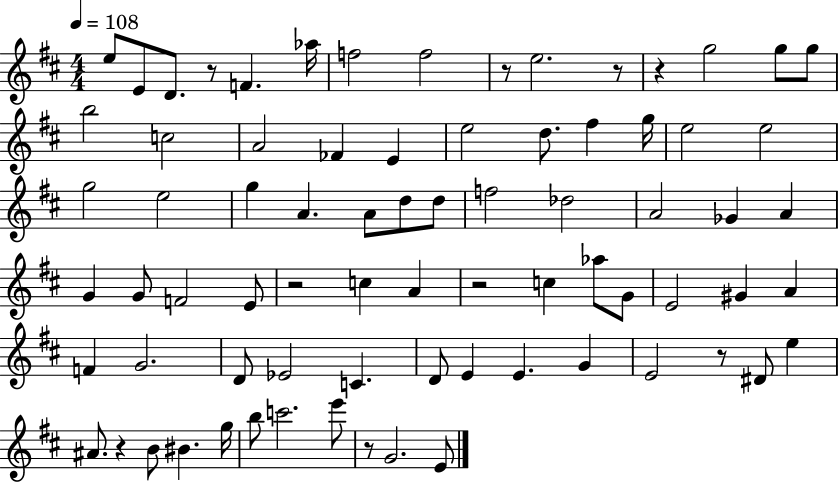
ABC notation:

X:1
T:
M:4/4
L:1/8
Q:1/4=108
K:D
e E D3/2 z =F3 _a/2 | =f4 =f4 | z e6 z | z2 g4 g g |
b4 =c4 | A4 _F2 E2 | e4 d3/2 f2 g/2 | e4 e4 |
g4 e4 | g2 A3 A d d | =f4 _d4 | A4 _G2 A2 |
G2 G =F4 E | z4 =c2 A2 | z4 =c2 _a G | E4 ^G2 A2 |
=F2 G6 | D _E4 =C3 | D E2 E3 G2 | E4 z ^D e2 |
^A3/2 z2 B ^B3 g/2 | b =c'6 e' | z G6 E |]